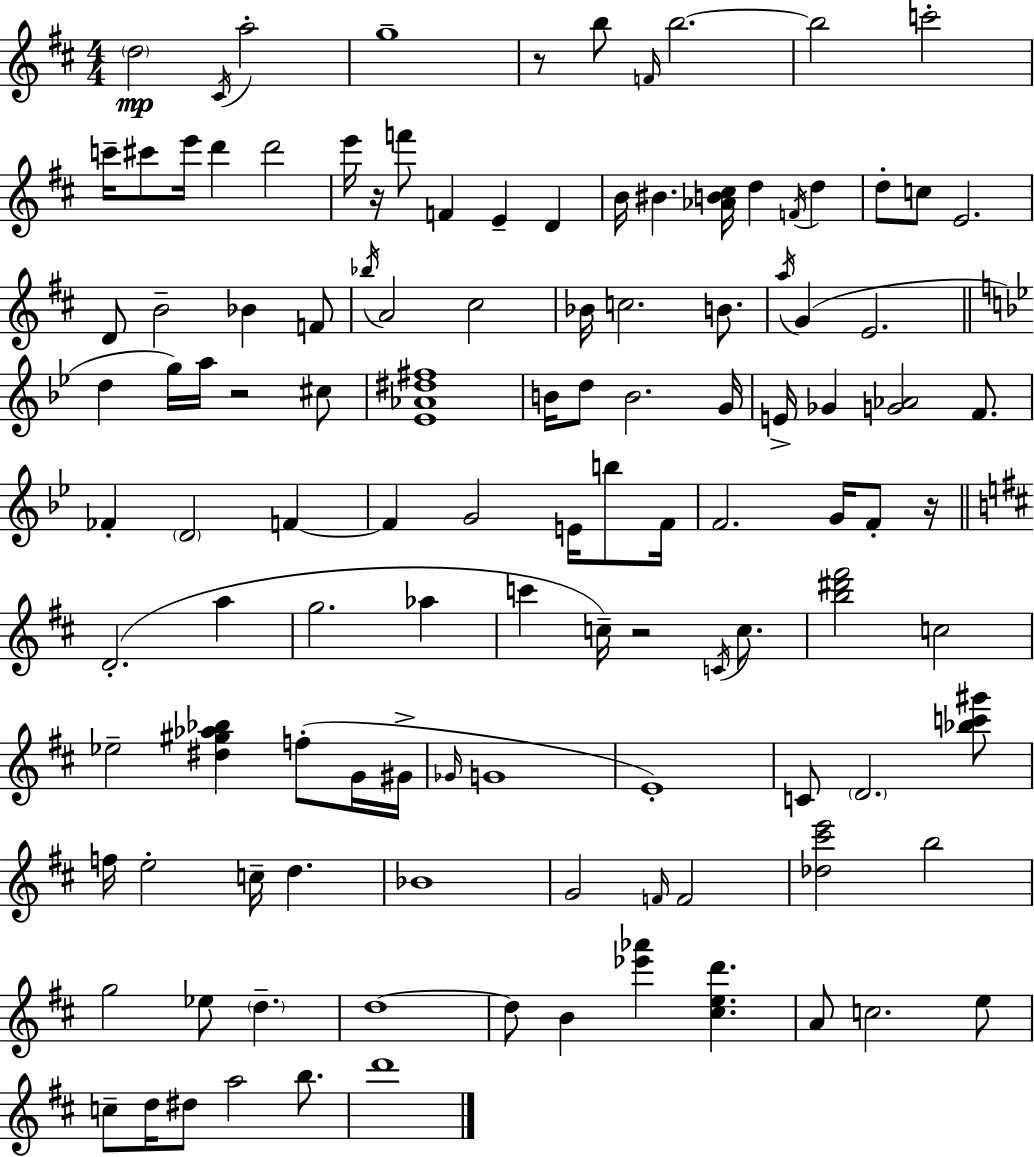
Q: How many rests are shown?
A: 5